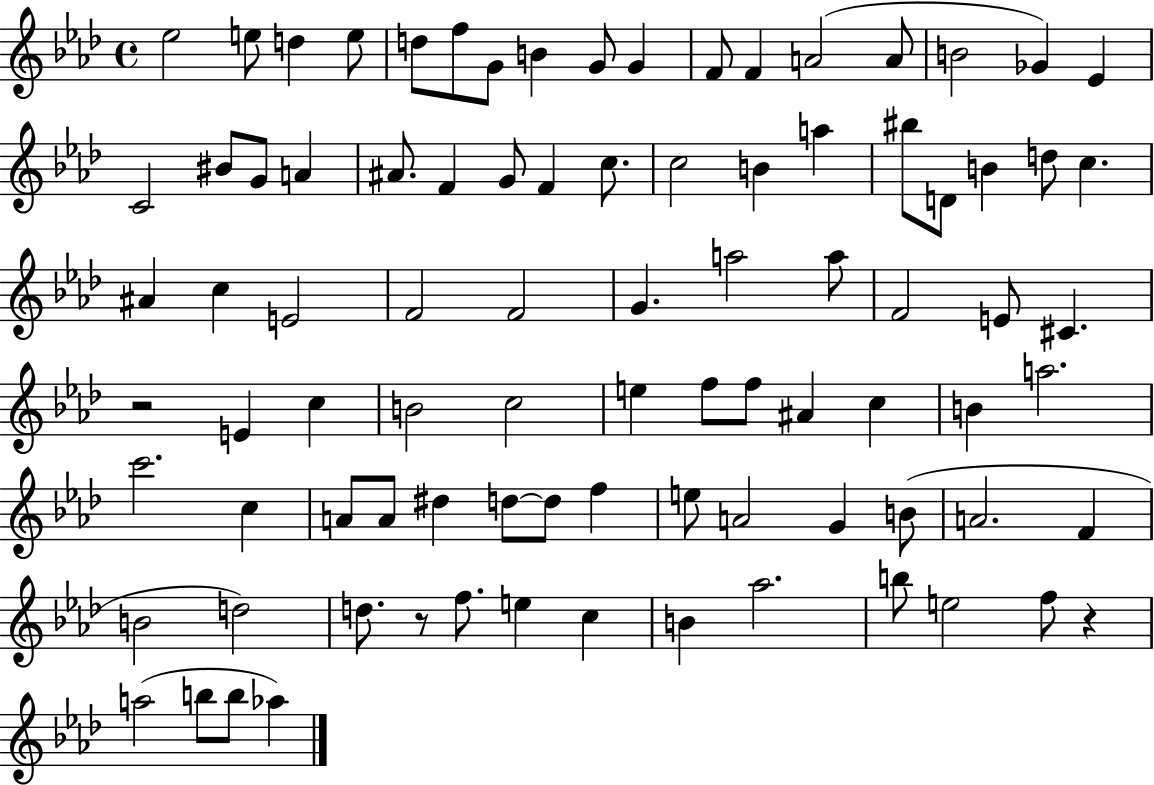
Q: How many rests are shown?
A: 3